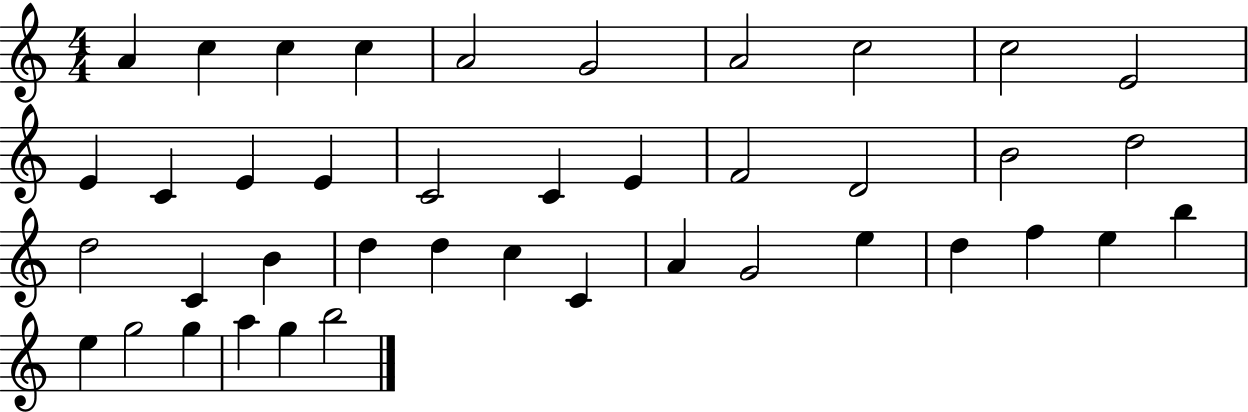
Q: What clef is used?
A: treble